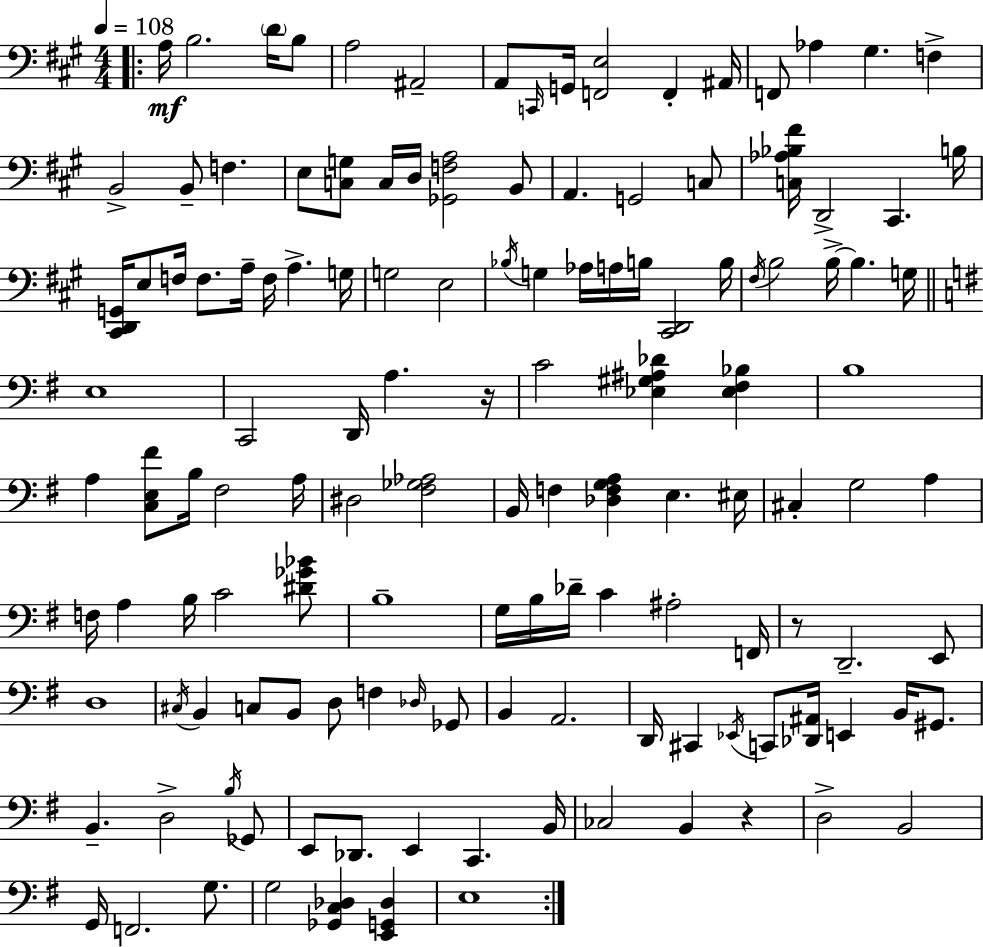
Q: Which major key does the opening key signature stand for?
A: A major